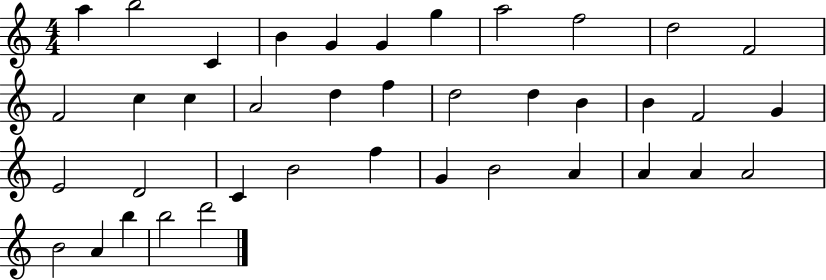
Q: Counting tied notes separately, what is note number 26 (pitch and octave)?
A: C4